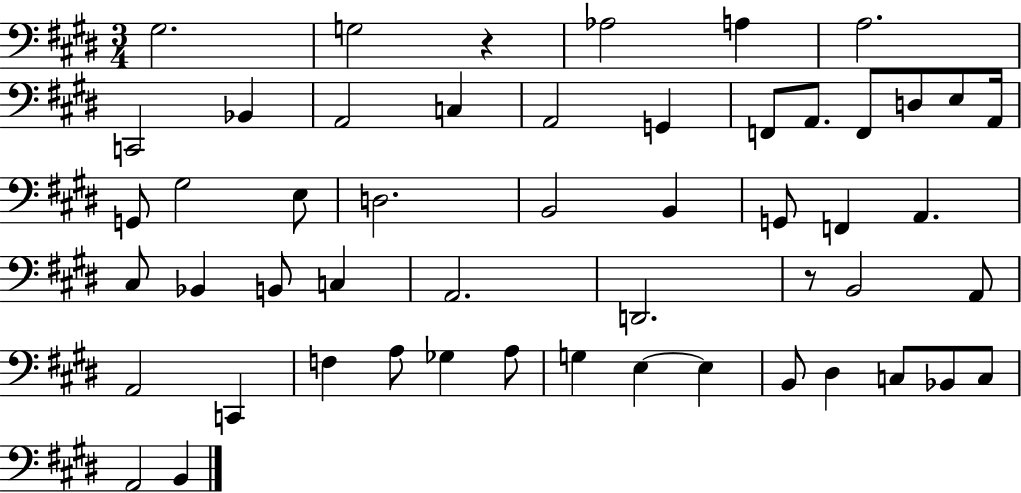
G#3/h. G3/h R/q Ab3/h A3/q A3/h. C2/h Bb2/q A2/h C3/q A2/h G2/q F2/e A2/e. F2/e D3/e E3/e A2/s G2/e G#3/h E3/e D3/h. B2/h B2/q G2/e F2/q A2/q. C#3/e Bb2/q B2/e C3/q A2/h. D2/h. R/e B2/h A2/e A2/h C2/q F3/q A3/e Gb3/q A3/e G3/q E3/q E3/q B2/e D#3/q C3/e Bb2/e C3/e A2/h B2/q